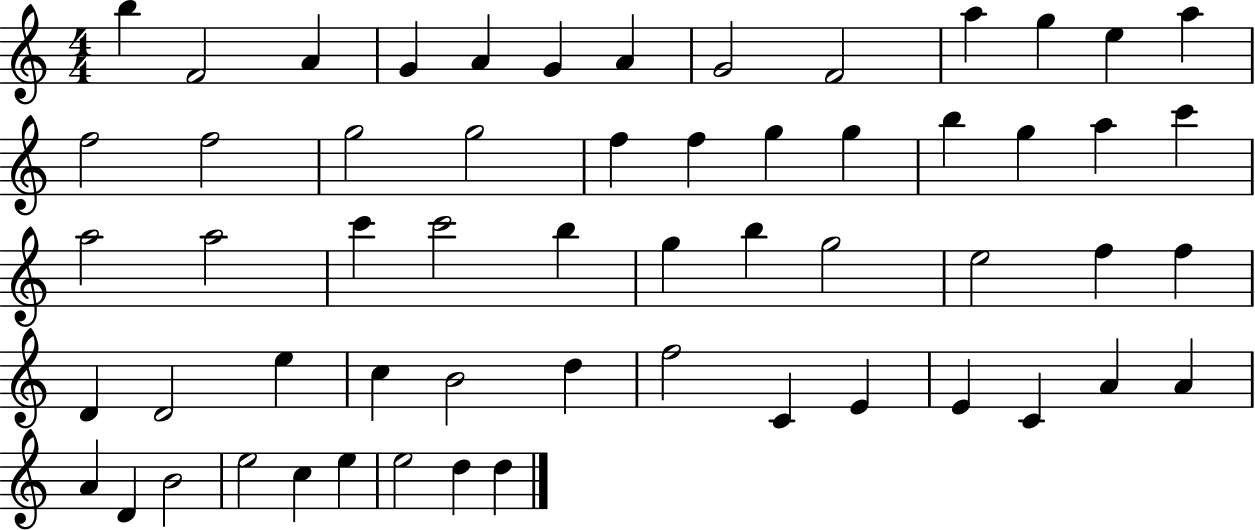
{
  \clef treble
  \numericTimeSignature
  \time 4/4
  \key c \major
  b''4 f'2 a'4 | g'4 a'4 g'4 a'4 | g'2 f'2 | a''4 g''4 e''4 a''4 | \break f''2 f''2 | g''2 g''2 | f''4 f''4 g''4 g''4 | b''4 g''4 a''4 c'''4 | \break a''2 a''2 | c'''4 c'''2 b''4 | g''4 b''4 g''2 | e''2 f''4 f''4 | \break d'4 d'2 e''4 | c''4 b'2 d''4 | f''2 c'4 e'4 | e'4 c'4 a'4 a'4 | \break a'4 d'4 b'2 | e''2 c''4 e''4 | e''2 d''4 d''4 | \bar "|."
}